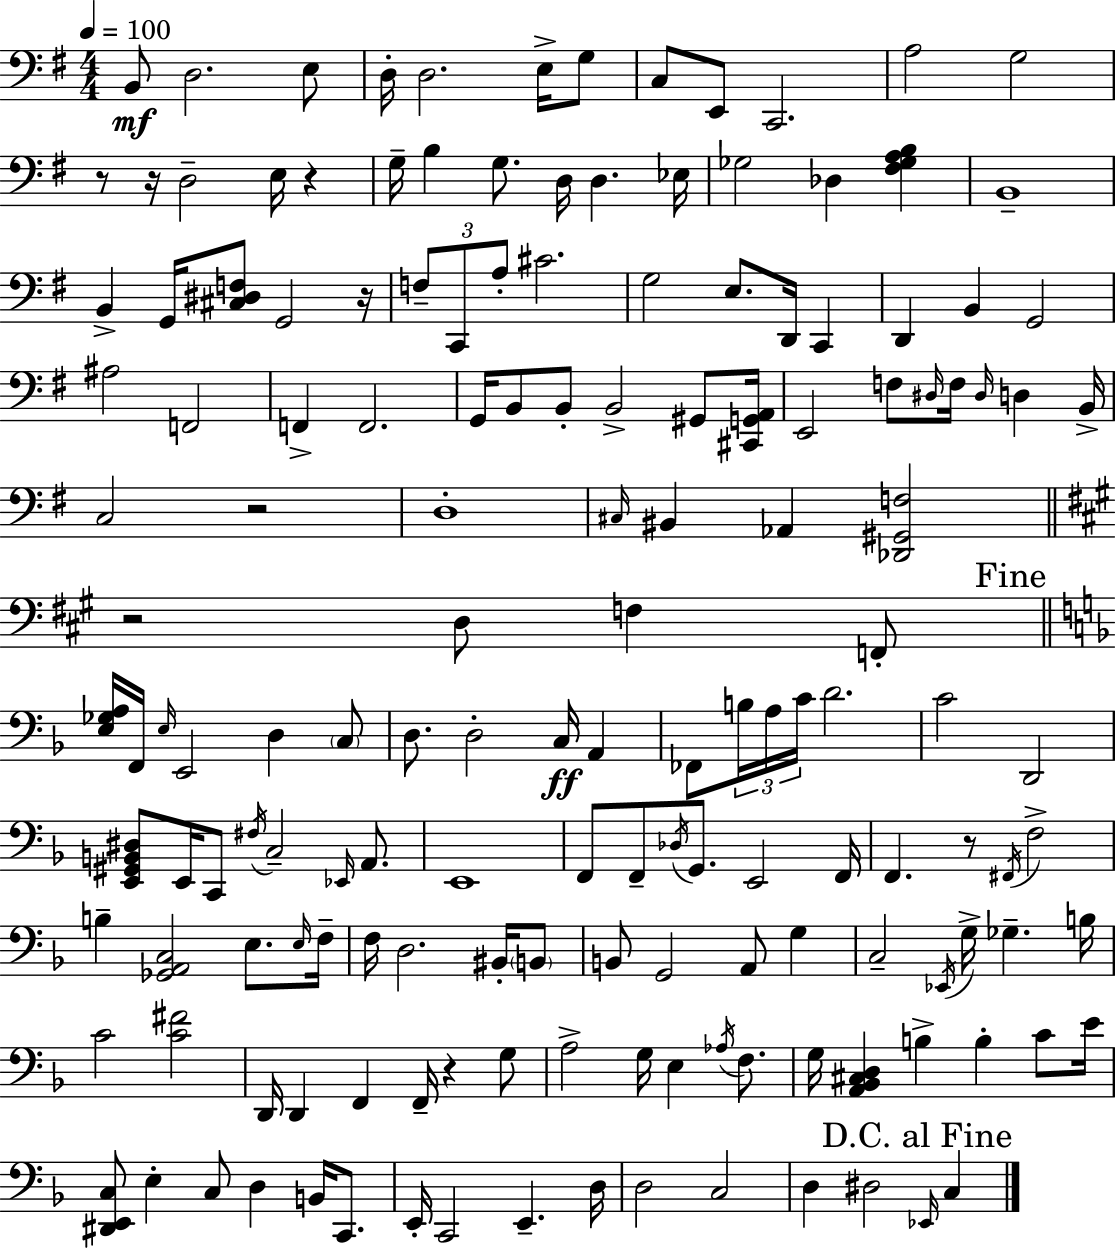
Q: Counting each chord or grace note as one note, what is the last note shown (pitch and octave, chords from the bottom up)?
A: C3